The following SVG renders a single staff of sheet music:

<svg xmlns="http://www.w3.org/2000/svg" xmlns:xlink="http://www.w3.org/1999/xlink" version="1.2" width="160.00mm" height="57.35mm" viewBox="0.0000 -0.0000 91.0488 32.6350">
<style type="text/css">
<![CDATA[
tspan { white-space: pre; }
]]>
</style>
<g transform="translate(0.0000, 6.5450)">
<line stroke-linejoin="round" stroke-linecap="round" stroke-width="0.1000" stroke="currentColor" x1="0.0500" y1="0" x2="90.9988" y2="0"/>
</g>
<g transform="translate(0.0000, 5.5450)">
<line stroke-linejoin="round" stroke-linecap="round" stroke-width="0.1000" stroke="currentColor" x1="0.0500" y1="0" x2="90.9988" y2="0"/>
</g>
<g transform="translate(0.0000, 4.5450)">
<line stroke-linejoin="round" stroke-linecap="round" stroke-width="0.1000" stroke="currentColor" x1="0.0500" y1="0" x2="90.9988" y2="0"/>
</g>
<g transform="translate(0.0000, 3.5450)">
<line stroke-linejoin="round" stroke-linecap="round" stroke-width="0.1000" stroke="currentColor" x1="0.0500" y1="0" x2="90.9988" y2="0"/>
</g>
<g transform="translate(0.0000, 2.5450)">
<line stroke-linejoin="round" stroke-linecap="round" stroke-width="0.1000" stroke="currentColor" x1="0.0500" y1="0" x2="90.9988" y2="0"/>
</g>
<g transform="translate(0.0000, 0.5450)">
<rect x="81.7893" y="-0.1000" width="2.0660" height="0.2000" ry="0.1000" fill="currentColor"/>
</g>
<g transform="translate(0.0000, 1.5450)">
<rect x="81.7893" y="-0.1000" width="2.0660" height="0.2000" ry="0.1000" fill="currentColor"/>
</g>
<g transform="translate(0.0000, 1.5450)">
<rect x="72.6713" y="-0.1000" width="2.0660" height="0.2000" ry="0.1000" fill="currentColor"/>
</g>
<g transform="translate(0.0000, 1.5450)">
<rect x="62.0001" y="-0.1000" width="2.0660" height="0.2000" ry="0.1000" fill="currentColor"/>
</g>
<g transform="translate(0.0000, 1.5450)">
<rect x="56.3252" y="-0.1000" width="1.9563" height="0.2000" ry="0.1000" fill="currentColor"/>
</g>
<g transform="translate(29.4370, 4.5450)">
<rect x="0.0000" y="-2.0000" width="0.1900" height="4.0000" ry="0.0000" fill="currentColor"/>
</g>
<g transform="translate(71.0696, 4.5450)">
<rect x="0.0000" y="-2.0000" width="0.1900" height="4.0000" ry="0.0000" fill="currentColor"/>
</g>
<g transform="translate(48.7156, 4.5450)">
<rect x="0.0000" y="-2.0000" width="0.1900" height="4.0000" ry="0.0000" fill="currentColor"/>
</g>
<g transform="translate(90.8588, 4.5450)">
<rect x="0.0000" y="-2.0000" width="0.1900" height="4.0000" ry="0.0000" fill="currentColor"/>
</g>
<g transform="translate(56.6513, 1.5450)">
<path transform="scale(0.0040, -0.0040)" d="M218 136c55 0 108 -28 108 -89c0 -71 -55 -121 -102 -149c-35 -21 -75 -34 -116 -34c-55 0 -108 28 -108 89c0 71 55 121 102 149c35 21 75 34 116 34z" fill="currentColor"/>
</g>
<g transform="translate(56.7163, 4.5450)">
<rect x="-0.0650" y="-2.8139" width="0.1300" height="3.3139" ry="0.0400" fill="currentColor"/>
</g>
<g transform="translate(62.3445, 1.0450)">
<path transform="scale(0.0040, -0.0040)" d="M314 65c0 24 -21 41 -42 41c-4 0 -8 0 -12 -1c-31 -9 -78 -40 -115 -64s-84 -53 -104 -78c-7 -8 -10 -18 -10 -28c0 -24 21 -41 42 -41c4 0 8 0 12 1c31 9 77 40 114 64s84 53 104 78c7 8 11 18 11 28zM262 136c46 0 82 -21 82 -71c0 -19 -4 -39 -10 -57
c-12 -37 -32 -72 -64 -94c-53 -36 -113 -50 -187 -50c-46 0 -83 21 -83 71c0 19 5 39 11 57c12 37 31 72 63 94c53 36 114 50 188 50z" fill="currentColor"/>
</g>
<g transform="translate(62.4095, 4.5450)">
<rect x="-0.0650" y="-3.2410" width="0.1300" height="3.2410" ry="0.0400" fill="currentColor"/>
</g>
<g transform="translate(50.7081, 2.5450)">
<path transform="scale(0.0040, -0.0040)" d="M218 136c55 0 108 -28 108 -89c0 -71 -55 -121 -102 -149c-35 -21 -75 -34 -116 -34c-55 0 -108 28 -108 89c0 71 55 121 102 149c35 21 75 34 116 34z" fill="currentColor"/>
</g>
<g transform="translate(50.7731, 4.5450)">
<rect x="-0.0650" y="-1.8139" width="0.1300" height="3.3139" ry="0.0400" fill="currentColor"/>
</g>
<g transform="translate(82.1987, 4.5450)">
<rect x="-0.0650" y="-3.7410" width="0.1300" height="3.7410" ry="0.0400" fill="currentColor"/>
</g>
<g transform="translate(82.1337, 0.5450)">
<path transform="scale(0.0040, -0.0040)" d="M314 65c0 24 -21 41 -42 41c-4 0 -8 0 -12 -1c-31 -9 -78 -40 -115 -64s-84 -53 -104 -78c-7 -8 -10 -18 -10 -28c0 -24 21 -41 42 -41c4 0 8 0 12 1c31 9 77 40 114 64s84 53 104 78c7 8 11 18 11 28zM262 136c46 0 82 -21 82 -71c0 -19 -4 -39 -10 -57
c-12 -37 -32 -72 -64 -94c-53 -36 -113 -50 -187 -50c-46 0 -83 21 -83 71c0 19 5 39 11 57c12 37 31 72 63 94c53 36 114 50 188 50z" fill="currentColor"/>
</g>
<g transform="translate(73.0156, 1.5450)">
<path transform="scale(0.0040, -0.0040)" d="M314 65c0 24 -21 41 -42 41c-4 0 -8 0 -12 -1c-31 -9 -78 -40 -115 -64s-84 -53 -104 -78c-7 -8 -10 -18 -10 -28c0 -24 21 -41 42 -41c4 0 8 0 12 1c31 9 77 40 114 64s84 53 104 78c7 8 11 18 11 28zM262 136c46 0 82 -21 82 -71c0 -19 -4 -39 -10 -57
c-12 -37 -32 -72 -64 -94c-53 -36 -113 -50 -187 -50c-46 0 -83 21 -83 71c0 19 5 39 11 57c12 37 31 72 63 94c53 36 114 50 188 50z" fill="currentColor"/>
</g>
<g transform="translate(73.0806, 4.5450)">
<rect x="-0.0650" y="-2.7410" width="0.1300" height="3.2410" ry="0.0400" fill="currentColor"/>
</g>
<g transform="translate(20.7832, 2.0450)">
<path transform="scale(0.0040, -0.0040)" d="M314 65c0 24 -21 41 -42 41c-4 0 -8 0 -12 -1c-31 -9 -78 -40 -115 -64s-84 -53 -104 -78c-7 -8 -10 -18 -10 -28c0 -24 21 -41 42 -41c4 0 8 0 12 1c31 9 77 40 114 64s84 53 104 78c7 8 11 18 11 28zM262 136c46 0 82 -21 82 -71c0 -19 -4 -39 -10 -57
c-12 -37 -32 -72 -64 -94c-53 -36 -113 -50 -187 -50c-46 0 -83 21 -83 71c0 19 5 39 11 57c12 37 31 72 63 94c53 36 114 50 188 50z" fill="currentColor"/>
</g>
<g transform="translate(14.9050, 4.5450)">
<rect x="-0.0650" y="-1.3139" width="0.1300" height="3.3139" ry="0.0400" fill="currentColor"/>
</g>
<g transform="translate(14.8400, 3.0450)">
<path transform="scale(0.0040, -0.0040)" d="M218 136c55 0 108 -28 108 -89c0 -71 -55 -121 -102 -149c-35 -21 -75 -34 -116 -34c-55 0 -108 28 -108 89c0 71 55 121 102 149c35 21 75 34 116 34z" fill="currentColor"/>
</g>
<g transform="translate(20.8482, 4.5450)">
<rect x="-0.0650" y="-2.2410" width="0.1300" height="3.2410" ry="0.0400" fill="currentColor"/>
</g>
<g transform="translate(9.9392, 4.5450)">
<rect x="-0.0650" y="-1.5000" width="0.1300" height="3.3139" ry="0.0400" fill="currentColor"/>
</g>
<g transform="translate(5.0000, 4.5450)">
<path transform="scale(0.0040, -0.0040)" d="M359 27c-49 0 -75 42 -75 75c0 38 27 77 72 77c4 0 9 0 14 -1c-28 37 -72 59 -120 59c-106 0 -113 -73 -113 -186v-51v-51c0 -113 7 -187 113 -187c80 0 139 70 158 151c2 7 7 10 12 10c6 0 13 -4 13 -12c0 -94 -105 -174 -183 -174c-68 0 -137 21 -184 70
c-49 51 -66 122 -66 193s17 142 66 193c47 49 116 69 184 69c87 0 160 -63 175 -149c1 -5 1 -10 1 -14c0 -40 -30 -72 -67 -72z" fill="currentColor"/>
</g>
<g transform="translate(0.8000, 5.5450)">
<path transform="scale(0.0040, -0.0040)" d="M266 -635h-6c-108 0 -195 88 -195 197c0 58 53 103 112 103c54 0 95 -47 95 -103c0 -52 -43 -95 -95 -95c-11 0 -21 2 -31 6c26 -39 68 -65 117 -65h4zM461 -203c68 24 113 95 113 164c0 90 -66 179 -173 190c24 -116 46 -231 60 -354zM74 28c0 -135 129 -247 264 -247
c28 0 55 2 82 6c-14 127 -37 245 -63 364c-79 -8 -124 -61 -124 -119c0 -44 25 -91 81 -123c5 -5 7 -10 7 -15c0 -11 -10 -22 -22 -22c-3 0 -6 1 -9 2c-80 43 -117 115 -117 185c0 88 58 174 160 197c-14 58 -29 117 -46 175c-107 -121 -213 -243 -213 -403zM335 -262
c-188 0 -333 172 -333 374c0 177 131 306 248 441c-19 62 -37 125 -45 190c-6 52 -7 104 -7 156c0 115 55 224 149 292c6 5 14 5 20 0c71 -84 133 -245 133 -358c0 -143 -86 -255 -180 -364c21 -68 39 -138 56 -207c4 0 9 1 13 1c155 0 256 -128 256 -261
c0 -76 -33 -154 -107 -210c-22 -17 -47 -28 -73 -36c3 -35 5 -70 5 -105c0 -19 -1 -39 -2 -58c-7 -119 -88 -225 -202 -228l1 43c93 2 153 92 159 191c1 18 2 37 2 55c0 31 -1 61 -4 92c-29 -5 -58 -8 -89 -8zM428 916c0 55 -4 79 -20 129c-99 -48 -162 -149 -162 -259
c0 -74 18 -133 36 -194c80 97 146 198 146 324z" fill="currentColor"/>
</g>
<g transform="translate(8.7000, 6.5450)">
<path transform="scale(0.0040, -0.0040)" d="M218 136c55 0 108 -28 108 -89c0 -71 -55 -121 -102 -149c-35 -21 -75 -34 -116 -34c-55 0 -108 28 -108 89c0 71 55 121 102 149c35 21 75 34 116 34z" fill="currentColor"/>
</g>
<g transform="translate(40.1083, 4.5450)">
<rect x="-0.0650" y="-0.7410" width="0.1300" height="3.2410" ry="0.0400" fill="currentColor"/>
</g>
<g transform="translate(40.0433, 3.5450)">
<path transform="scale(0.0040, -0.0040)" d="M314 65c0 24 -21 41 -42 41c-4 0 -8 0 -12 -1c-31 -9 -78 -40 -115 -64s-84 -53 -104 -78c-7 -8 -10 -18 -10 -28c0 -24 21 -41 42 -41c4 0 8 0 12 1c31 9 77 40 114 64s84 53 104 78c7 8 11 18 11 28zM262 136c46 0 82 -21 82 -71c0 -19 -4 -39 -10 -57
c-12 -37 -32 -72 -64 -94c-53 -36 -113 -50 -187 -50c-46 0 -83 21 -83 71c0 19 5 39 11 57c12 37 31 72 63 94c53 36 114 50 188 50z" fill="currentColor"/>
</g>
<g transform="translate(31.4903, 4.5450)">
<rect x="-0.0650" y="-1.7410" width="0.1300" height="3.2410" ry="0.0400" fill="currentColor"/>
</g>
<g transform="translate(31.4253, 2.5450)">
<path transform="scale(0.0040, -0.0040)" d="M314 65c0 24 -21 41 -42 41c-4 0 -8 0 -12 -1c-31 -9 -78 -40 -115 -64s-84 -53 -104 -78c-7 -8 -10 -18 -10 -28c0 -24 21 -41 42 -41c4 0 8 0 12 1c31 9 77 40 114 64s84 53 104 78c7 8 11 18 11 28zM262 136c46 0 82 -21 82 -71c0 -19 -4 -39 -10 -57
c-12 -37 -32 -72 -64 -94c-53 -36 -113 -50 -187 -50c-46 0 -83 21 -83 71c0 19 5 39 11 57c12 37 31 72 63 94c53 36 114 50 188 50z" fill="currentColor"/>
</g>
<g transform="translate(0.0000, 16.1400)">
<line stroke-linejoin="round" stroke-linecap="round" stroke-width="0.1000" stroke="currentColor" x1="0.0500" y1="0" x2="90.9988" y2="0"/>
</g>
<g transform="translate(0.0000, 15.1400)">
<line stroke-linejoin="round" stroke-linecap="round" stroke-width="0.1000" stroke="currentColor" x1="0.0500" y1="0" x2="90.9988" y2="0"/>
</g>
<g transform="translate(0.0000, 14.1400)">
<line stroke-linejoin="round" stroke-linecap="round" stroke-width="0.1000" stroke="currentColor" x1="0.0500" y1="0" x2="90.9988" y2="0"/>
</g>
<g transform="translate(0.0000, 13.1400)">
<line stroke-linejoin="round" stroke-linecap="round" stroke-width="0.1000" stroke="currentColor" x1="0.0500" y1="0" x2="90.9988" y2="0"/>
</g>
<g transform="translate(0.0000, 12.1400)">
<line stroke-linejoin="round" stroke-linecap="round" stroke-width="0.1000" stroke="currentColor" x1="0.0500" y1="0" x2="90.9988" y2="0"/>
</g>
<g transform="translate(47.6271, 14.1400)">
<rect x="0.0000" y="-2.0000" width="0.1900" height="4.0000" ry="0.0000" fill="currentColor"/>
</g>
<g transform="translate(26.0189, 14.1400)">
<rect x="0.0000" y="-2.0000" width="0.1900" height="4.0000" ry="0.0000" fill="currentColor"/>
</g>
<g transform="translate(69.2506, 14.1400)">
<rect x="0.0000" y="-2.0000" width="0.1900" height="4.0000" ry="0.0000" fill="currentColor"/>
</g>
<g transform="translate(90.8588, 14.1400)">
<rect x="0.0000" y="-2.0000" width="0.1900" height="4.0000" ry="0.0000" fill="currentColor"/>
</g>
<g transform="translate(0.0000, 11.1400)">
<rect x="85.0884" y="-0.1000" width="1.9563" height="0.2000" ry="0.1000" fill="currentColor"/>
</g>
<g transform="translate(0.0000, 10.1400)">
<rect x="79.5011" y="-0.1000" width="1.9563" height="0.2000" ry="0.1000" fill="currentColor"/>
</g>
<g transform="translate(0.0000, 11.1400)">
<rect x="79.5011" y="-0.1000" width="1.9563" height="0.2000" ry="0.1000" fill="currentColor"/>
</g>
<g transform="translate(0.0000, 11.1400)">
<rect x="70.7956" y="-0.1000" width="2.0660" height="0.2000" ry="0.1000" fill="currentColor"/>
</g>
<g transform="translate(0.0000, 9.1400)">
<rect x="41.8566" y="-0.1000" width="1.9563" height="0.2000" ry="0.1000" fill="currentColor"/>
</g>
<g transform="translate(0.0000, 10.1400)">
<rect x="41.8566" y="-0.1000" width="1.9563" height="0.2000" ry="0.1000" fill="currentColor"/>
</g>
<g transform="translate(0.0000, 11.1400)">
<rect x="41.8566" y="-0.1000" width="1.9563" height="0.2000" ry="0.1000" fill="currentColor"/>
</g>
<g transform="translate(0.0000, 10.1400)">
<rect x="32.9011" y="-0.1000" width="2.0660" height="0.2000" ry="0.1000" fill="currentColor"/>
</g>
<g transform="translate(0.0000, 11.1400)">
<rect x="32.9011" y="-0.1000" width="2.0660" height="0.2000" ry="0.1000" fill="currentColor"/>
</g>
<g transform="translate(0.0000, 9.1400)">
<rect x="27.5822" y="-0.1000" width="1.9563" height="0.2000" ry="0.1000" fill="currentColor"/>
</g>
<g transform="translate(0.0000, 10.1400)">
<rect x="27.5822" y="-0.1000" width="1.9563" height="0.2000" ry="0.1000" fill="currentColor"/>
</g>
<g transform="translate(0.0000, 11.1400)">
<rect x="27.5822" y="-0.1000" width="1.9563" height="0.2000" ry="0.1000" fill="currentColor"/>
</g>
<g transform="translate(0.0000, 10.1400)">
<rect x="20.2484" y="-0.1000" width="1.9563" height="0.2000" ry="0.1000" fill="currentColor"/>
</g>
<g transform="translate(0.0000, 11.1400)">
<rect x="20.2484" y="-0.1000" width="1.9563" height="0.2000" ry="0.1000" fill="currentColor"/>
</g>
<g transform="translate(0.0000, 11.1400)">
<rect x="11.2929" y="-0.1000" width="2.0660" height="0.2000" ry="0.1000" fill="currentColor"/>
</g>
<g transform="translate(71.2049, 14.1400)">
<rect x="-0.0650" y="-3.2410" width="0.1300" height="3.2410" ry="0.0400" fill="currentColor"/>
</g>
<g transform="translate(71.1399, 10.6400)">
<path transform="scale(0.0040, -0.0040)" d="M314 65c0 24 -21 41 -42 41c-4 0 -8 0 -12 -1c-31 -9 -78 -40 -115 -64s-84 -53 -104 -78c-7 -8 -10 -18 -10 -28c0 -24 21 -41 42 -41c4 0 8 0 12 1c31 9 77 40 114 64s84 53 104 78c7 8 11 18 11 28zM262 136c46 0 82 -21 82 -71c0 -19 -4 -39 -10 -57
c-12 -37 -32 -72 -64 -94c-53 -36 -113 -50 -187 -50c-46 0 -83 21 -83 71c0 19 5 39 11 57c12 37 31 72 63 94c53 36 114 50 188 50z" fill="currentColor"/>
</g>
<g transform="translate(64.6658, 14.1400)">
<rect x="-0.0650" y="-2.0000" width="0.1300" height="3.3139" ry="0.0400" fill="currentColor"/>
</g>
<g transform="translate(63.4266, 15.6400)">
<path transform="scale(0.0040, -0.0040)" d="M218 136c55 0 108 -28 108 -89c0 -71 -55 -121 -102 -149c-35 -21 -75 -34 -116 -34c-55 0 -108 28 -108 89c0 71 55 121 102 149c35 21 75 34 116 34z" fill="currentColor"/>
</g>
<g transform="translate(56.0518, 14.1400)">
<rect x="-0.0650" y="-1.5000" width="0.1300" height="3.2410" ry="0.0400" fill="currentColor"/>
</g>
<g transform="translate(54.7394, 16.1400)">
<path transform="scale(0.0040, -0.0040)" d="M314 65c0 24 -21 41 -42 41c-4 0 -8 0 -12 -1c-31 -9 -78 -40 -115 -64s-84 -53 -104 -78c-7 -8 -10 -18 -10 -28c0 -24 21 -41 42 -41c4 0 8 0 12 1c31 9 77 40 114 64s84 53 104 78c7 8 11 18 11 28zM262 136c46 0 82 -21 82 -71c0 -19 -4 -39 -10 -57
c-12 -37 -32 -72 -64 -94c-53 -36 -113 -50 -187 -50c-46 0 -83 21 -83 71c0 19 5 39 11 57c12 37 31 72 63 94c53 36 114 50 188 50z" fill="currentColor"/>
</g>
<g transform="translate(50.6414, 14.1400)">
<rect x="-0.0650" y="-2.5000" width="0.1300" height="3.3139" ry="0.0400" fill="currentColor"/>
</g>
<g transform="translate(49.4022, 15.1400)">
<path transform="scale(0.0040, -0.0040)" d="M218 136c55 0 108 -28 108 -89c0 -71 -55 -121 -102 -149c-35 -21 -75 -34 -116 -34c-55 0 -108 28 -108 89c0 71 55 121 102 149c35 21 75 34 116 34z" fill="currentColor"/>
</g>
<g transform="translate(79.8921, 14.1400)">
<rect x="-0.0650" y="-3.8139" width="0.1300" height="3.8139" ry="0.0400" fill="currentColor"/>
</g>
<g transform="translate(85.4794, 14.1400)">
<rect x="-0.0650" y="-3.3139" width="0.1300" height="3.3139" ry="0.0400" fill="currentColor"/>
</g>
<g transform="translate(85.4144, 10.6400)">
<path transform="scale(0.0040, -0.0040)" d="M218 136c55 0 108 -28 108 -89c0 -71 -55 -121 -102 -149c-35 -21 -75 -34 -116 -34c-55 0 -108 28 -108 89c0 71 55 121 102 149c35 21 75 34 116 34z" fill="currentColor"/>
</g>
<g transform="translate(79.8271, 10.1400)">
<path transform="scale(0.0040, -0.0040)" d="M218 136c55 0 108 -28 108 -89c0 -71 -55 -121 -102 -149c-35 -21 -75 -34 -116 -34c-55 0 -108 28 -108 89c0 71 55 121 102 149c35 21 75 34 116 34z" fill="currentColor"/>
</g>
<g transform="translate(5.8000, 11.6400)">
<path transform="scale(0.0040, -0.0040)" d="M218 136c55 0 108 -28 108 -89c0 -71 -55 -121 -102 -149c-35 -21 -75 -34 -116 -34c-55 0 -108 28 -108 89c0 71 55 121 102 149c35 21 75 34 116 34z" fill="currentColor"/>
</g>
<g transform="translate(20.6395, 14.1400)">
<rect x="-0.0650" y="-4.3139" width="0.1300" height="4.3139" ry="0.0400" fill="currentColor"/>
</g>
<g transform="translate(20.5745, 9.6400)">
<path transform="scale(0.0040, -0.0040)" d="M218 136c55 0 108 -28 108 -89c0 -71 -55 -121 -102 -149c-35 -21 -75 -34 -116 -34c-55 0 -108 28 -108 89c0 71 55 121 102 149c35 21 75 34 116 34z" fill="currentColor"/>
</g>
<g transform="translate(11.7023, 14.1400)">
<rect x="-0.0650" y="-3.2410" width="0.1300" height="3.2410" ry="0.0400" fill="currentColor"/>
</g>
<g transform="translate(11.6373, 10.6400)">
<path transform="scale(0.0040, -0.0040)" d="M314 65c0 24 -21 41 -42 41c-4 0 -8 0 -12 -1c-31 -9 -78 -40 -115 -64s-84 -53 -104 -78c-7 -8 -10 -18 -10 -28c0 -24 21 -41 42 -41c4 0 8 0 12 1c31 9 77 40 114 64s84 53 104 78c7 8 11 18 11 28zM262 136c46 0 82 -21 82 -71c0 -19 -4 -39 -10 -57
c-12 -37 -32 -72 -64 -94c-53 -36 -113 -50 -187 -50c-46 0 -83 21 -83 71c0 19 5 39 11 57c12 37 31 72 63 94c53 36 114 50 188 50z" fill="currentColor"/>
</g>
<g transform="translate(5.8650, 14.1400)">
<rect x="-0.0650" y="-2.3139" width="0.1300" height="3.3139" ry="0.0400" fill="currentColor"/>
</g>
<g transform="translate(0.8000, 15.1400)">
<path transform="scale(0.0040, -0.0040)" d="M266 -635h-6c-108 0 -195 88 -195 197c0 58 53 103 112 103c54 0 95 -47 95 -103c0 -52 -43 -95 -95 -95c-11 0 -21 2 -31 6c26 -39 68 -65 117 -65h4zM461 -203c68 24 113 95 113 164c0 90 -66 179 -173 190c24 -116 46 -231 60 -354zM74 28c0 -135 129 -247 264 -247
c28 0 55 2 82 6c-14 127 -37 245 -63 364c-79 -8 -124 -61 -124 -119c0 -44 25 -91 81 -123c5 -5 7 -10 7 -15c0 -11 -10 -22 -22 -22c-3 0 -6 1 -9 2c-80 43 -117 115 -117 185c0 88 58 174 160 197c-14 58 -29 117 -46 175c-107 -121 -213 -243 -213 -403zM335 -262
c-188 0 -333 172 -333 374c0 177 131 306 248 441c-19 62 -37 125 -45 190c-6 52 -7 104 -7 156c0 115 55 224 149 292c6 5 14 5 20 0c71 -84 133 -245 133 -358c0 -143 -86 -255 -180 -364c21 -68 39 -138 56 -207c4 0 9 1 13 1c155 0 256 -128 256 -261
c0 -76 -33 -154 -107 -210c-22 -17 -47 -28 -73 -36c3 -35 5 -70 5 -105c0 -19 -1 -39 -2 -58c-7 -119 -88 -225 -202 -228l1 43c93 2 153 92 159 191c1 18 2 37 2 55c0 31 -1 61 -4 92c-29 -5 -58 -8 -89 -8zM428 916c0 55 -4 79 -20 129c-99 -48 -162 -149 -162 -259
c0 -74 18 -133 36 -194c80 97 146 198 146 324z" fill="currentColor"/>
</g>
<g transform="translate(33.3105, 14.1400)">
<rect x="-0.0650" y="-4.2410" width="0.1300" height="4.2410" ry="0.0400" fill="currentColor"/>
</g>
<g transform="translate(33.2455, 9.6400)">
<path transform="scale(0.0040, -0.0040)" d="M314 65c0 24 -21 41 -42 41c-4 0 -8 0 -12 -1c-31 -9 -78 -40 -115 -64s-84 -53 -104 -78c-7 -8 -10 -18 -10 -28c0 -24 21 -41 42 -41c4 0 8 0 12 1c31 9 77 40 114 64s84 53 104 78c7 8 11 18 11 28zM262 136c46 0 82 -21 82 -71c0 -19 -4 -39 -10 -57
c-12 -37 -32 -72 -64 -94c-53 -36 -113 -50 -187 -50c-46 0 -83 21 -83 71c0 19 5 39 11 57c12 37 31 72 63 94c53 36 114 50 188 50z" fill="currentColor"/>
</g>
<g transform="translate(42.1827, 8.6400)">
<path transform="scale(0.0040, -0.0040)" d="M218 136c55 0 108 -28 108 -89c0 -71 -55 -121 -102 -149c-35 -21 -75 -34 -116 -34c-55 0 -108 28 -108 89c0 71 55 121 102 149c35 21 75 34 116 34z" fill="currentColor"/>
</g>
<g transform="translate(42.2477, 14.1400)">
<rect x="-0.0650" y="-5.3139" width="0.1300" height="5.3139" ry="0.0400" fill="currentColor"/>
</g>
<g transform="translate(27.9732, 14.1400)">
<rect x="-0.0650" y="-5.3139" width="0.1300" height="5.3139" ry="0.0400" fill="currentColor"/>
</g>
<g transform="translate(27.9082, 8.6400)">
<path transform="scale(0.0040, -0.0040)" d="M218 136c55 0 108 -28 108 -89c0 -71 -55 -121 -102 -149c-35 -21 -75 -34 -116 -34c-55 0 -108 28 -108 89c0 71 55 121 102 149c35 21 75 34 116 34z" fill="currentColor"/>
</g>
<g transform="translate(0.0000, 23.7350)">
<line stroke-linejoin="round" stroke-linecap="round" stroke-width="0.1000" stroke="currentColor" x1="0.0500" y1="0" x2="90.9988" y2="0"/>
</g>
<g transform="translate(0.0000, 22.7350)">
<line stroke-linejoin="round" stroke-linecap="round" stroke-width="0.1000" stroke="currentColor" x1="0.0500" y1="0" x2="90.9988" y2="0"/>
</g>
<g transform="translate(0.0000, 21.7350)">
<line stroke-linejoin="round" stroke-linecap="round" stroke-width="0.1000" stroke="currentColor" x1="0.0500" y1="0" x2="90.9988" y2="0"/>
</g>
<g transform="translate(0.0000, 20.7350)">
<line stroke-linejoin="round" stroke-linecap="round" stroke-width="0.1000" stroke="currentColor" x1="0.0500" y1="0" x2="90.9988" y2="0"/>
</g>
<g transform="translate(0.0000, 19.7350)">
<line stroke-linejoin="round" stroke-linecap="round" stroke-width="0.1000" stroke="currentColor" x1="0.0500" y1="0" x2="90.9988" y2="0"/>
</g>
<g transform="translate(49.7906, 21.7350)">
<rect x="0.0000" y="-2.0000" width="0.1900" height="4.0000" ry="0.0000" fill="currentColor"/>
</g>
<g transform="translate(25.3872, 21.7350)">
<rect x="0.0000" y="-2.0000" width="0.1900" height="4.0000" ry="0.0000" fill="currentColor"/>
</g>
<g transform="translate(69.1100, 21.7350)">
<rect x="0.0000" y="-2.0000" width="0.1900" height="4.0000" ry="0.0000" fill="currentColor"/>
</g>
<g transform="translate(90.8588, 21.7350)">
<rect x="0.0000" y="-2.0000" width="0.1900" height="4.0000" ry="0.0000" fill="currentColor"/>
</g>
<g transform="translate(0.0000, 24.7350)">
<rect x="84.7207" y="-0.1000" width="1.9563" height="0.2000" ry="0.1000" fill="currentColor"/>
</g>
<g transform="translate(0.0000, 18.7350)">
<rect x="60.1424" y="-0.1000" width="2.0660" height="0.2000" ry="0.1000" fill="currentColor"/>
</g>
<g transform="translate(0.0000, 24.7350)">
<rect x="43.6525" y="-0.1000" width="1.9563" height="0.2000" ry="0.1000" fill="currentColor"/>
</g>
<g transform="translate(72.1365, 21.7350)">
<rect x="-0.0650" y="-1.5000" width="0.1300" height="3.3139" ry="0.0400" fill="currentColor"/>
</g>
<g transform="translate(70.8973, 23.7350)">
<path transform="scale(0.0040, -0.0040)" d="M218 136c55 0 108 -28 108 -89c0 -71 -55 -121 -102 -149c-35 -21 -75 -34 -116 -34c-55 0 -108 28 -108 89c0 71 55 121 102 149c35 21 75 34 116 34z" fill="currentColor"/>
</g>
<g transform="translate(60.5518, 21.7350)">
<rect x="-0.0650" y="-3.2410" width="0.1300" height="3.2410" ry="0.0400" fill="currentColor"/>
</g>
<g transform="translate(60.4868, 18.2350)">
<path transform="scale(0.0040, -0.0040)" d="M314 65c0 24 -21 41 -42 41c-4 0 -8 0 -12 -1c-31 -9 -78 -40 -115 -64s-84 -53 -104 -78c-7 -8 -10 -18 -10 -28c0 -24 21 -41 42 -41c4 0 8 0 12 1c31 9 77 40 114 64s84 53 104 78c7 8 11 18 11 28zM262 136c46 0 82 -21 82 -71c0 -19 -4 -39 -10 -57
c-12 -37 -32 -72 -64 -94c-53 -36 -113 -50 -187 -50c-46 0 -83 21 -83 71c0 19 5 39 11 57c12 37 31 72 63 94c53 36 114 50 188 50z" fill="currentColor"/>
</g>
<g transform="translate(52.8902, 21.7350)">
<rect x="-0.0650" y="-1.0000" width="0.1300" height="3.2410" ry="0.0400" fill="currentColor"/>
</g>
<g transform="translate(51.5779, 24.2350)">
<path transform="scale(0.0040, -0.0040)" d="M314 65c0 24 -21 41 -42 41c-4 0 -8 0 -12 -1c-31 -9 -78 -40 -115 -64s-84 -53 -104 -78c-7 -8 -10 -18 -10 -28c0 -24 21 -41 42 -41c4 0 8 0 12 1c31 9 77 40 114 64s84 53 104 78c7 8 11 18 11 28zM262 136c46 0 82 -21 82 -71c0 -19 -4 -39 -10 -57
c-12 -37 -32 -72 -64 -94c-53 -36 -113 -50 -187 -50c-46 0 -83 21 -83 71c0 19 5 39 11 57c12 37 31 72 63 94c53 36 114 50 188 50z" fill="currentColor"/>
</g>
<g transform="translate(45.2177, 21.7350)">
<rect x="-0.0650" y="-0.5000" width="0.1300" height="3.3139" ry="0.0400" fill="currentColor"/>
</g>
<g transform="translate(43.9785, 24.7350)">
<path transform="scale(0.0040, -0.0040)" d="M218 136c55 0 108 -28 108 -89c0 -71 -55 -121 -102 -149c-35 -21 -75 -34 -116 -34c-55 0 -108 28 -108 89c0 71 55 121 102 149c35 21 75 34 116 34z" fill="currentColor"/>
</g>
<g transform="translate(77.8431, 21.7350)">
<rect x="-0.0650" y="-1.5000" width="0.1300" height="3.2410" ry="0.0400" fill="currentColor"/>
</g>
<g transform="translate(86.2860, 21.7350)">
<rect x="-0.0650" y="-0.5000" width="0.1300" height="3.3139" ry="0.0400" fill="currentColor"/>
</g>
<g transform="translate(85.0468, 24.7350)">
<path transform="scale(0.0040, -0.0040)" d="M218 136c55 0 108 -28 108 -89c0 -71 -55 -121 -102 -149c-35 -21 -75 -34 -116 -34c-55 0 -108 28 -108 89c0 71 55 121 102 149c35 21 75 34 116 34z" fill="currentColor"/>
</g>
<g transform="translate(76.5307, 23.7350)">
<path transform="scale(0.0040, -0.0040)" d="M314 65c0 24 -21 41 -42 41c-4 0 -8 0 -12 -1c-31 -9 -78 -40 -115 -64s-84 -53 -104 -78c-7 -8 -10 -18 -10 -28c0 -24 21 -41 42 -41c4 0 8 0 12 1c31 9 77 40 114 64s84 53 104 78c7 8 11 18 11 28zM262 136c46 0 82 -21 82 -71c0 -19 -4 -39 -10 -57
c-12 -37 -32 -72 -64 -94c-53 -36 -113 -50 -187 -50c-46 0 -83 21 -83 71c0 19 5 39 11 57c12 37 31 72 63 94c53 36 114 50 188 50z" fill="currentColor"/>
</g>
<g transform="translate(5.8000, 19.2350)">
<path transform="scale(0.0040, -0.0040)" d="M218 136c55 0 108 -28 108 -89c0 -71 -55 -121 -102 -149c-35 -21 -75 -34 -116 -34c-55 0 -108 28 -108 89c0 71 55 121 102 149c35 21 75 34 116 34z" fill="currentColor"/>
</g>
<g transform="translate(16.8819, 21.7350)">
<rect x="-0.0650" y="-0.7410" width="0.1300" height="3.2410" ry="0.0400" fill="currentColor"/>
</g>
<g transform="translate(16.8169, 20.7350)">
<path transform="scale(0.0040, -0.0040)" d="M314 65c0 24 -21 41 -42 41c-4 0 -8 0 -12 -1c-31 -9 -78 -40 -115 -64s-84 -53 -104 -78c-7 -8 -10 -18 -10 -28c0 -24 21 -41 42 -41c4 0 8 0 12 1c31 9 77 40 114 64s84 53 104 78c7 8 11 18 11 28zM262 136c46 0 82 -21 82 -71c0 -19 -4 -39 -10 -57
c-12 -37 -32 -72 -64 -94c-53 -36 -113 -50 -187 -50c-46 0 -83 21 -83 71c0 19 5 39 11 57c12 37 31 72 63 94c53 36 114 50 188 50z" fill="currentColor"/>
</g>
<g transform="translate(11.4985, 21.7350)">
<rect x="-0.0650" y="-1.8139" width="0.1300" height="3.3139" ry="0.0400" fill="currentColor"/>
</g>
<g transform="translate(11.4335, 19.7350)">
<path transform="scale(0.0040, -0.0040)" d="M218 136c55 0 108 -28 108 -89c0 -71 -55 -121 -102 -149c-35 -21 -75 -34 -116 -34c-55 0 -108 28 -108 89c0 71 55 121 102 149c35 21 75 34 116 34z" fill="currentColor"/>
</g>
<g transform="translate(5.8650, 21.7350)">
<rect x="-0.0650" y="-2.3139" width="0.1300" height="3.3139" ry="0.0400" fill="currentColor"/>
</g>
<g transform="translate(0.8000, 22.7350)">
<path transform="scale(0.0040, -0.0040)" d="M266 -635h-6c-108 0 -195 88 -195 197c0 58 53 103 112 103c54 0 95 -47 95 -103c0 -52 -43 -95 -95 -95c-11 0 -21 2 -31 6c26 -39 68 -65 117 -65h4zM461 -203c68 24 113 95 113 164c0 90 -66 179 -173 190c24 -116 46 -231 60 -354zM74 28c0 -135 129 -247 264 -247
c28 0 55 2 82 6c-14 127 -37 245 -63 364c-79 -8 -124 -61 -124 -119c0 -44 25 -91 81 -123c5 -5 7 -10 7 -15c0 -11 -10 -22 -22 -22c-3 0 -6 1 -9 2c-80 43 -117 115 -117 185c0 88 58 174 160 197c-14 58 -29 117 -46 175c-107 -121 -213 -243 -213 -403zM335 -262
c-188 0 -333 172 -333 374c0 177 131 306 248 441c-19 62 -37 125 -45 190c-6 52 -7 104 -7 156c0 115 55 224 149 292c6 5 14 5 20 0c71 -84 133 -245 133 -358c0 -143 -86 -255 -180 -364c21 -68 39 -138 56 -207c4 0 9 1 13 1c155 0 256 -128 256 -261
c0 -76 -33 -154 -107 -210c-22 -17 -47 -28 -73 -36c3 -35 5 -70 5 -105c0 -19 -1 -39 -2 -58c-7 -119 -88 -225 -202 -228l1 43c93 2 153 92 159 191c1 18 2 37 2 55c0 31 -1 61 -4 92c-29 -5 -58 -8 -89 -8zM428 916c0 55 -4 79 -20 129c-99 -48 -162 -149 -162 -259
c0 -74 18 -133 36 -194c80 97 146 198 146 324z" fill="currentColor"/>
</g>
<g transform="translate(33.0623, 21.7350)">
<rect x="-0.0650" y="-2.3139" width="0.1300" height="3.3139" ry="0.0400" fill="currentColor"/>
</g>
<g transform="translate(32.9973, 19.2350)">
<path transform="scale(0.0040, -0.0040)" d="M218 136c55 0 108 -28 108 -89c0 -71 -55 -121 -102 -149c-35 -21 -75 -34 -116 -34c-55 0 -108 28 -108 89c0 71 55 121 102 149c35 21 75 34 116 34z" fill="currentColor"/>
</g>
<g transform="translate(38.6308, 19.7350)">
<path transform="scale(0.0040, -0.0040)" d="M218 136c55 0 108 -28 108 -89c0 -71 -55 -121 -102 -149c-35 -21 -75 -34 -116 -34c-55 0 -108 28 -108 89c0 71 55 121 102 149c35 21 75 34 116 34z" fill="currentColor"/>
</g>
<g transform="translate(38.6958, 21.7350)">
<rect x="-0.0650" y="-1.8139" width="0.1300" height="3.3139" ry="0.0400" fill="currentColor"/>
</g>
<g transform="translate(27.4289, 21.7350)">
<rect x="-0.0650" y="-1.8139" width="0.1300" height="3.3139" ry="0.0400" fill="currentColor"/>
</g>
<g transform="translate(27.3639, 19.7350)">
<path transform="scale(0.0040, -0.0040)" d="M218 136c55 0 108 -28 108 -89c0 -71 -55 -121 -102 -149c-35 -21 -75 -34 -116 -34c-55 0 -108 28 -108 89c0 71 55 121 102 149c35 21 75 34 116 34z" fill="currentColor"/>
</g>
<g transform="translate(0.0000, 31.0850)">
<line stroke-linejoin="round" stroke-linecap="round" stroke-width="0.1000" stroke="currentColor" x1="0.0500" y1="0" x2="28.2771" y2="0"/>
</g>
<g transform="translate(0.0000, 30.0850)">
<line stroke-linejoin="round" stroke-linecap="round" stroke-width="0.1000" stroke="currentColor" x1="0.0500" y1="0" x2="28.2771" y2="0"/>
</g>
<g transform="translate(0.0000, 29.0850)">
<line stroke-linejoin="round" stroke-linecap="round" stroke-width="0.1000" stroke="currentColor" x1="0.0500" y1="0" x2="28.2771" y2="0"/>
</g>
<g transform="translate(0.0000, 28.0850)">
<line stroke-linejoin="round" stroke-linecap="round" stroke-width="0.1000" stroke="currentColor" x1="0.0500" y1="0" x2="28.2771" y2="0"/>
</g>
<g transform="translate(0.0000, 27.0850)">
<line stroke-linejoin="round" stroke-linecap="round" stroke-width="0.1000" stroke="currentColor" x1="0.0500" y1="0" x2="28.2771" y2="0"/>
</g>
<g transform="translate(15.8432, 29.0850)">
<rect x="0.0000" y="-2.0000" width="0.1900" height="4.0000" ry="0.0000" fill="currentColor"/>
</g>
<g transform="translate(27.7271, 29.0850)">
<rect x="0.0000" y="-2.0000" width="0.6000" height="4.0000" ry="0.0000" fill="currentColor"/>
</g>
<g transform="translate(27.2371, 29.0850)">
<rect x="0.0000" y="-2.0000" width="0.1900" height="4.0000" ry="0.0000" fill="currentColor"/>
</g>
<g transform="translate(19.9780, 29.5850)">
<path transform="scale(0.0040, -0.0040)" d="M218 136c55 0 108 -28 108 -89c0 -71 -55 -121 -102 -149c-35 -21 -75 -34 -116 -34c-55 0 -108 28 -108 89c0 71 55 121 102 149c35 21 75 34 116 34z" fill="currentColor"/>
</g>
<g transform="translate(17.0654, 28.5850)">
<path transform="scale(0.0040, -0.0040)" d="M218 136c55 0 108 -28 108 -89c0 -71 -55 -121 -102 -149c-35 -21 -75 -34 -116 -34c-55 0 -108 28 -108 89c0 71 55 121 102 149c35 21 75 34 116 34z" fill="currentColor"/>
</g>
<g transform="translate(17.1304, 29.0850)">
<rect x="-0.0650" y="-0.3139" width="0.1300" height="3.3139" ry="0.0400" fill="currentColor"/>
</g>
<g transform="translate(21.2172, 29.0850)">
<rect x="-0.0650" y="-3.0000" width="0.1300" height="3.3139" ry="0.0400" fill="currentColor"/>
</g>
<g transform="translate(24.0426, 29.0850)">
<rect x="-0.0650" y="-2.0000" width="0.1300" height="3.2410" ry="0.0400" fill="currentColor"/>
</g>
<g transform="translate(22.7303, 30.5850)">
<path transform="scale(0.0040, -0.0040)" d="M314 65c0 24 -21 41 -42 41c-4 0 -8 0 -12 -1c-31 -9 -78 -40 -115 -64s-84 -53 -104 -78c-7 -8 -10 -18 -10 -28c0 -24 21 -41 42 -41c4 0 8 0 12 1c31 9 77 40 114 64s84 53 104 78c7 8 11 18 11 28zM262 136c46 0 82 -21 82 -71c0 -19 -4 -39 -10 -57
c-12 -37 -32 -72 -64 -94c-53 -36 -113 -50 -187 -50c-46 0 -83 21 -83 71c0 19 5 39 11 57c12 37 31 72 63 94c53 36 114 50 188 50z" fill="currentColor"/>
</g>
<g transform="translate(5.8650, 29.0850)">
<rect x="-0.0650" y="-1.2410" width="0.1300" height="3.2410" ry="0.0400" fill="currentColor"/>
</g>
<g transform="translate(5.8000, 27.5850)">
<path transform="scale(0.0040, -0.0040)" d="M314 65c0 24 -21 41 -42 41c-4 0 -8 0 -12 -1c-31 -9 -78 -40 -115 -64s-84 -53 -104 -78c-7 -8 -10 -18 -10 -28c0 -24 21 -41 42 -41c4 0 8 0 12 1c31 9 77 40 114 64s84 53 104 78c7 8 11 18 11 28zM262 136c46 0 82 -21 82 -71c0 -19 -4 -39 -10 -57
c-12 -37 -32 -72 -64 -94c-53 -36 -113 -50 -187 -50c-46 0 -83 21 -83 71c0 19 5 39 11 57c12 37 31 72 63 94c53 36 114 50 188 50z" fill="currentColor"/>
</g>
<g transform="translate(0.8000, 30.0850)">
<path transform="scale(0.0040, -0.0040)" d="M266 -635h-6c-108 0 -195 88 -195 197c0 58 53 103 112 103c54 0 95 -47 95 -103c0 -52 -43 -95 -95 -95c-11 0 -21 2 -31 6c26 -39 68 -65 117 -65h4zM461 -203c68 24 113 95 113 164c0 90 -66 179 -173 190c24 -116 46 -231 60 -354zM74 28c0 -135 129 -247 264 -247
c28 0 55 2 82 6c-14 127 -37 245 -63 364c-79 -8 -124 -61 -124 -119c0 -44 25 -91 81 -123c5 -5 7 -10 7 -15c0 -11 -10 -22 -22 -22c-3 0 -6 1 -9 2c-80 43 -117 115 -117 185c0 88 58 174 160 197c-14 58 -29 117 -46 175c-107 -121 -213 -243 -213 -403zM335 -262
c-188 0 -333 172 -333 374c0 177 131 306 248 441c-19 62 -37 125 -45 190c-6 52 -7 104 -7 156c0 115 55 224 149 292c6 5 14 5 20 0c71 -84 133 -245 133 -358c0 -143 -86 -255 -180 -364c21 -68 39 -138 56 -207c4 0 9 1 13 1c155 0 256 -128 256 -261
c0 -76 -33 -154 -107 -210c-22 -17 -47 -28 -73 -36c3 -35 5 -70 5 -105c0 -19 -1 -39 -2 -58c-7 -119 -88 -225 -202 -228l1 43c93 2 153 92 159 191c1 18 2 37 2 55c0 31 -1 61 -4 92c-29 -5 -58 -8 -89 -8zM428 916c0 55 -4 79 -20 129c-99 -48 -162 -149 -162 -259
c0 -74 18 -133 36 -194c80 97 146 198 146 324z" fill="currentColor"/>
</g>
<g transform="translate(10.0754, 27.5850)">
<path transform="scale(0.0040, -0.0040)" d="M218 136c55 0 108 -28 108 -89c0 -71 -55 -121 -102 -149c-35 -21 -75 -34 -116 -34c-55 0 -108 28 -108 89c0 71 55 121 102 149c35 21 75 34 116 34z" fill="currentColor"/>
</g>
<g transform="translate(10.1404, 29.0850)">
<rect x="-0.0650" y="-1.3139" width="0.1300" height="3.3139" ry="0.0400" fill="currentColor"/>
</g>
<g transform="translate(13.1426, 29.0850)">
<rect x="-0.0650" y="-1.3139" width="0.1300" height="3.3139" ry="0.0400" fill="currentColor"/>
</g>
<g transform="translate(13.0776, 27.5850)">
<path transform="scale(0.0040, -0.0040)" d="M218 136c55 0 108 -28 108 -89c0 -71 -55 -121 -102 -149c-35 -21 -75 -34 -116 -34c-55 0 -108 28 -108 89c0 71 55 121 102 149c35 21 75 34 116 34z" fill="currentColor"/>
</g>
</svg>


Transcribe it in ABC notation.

X:1
T:
M:C
L:1/8
K:C
E2 e2 g4 | f4 d4 | f2 a2 b4 | a4 c'4 |
g2 b4 d'2 | f'2 d'4 f'2 | G2 E4 F2 | b4 c'2 b2 |
g2 f2 d4 | f2 g2 f2 C2 | D4 b4 | E2 E4 C2 |
e4 e2 e2 | c2 A2 F4 |]